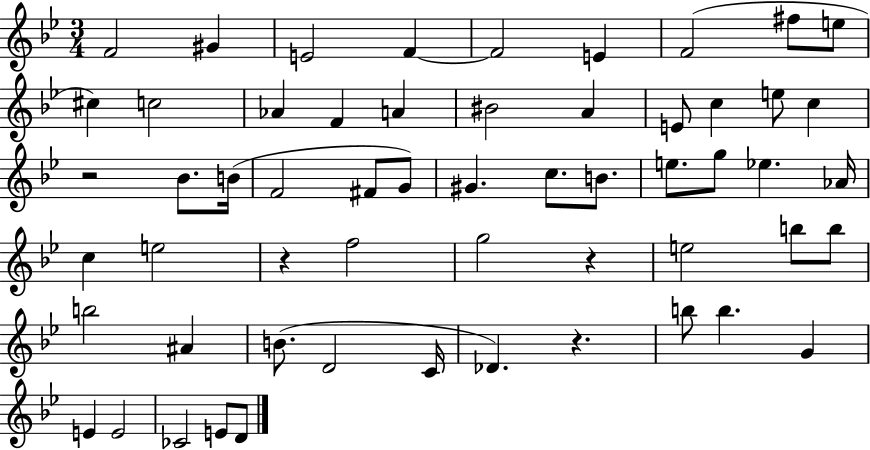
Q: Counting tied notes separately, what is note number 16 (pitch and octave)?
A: A4